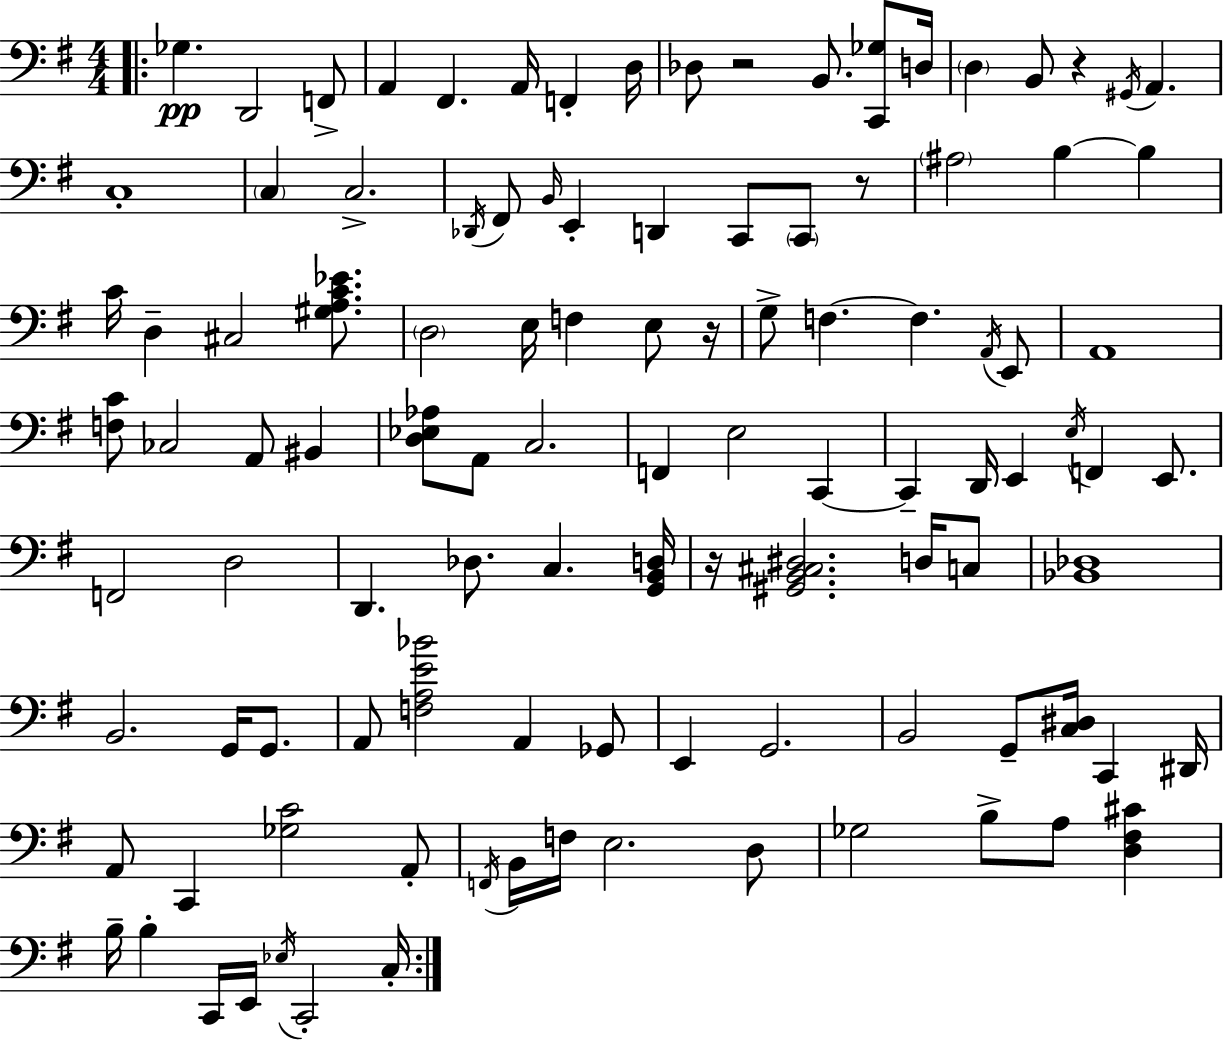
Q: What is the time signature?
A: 4/4